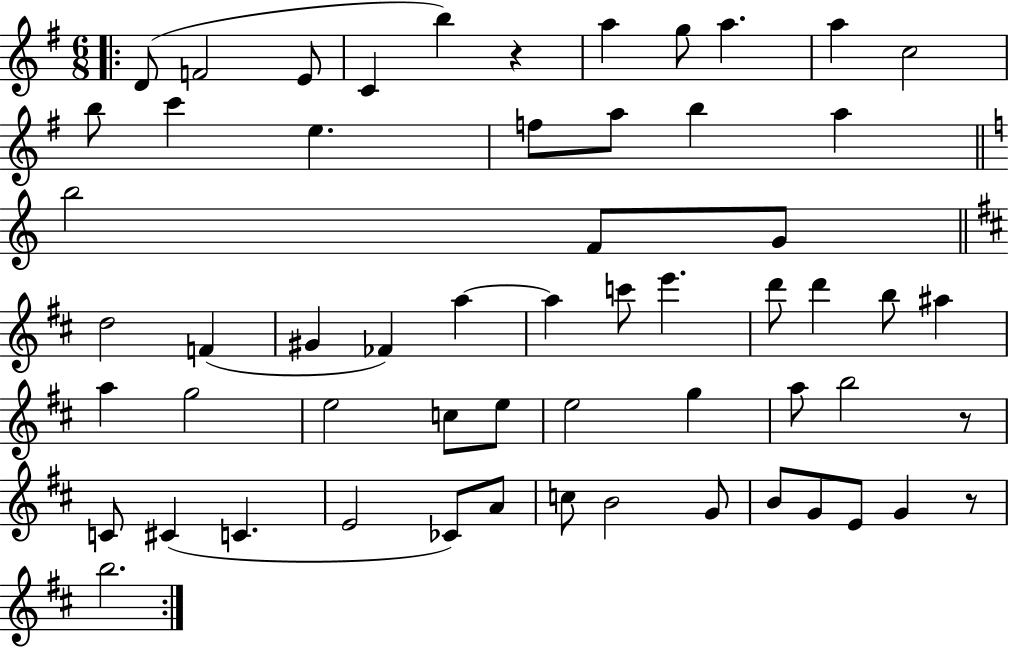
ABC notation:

X:1
T:
M:6/8
L:1/8
K:G
|: (D =F4 E | C2 b2) z2 | a2 g a3 | a2 c4 |
b c'2 e3 | =f a b2 a2 ||
K:C
b4 F G ||
K:Bm
d4 (=F2 | ^G2 _F2) a2- | a2 =c' e'3 | d' d'2 b ^a2 |
a2 g4 | e4 =c e | e4 g2 | a b4 z |
=C (^C2 =C3 | E4 _C) A | =c B4 G | B G E G2 z |
b6 :|